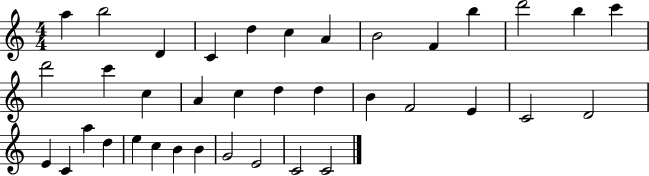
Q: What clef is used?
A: treble